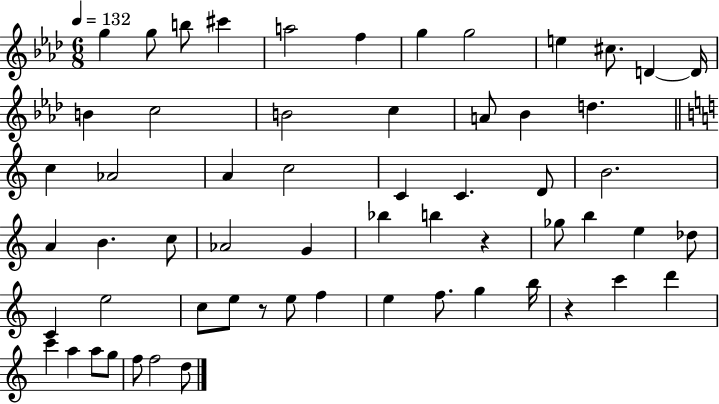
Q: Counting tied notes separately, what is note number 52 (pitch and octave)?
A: A5